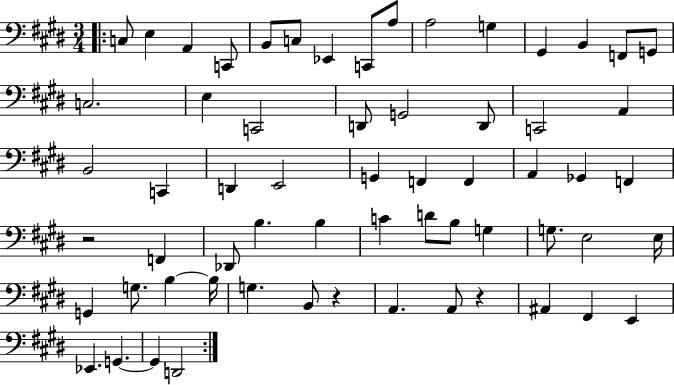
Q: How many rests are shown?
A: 3